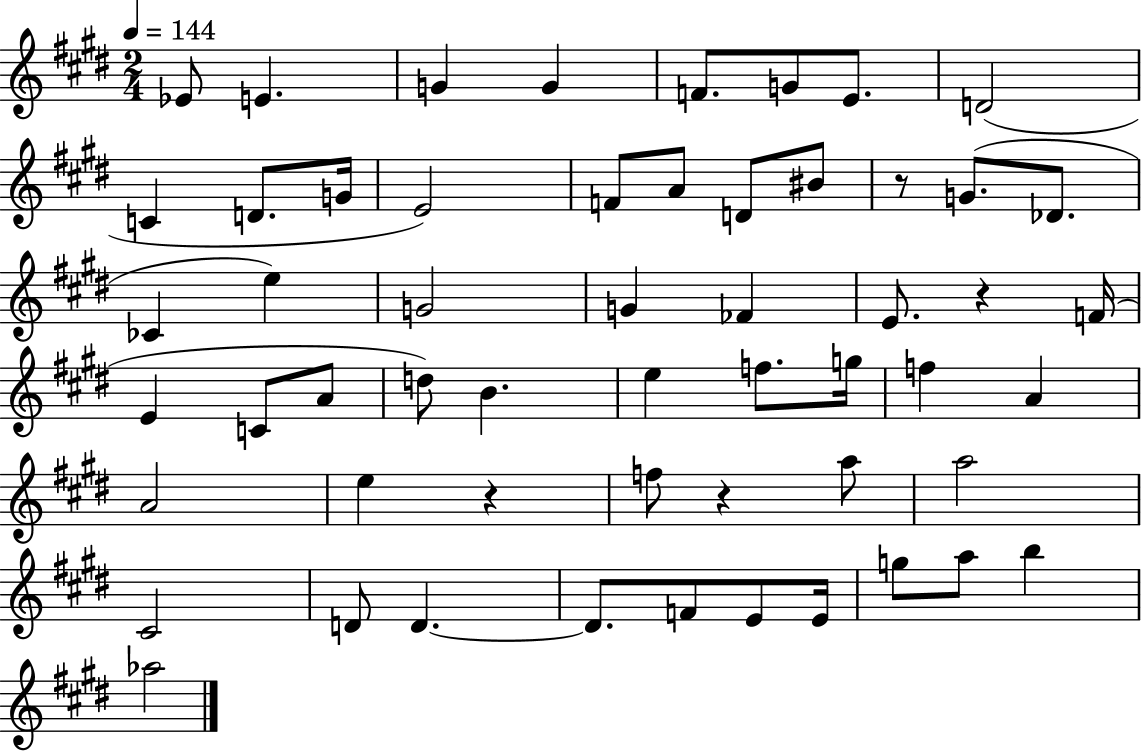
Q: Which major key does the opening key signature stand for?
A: E major